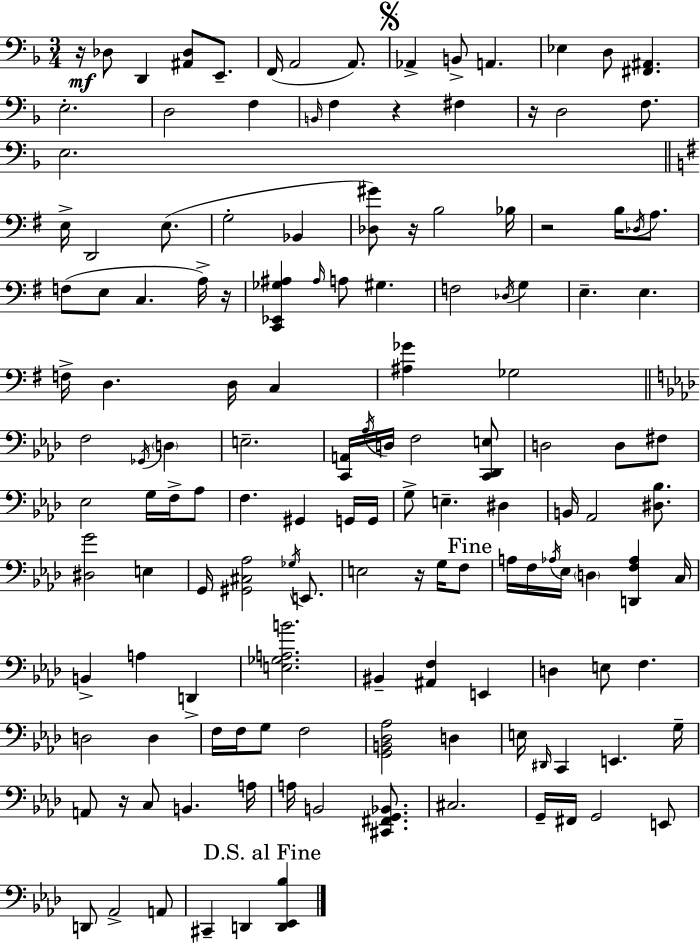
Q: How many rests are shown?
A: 8